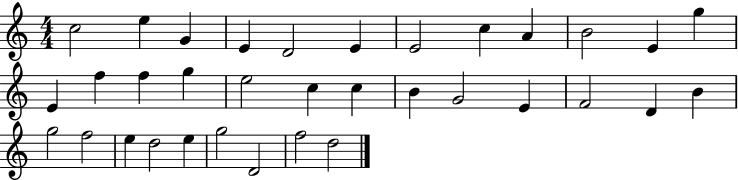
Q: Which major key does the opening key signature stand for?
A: C major